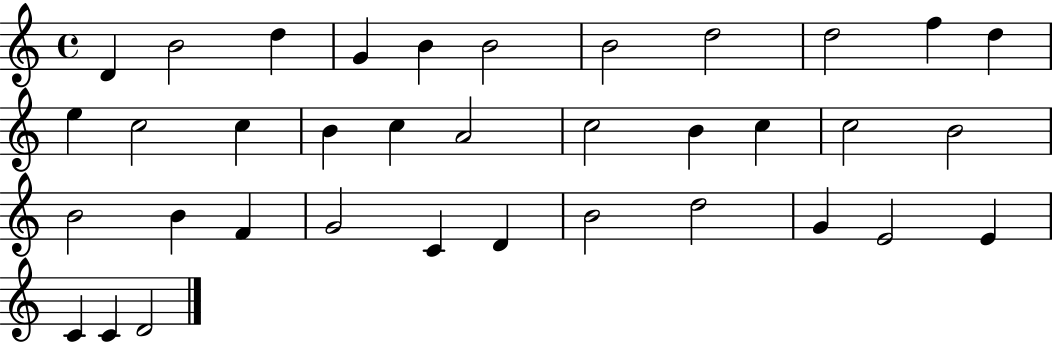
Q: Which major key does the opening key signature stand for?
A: C major